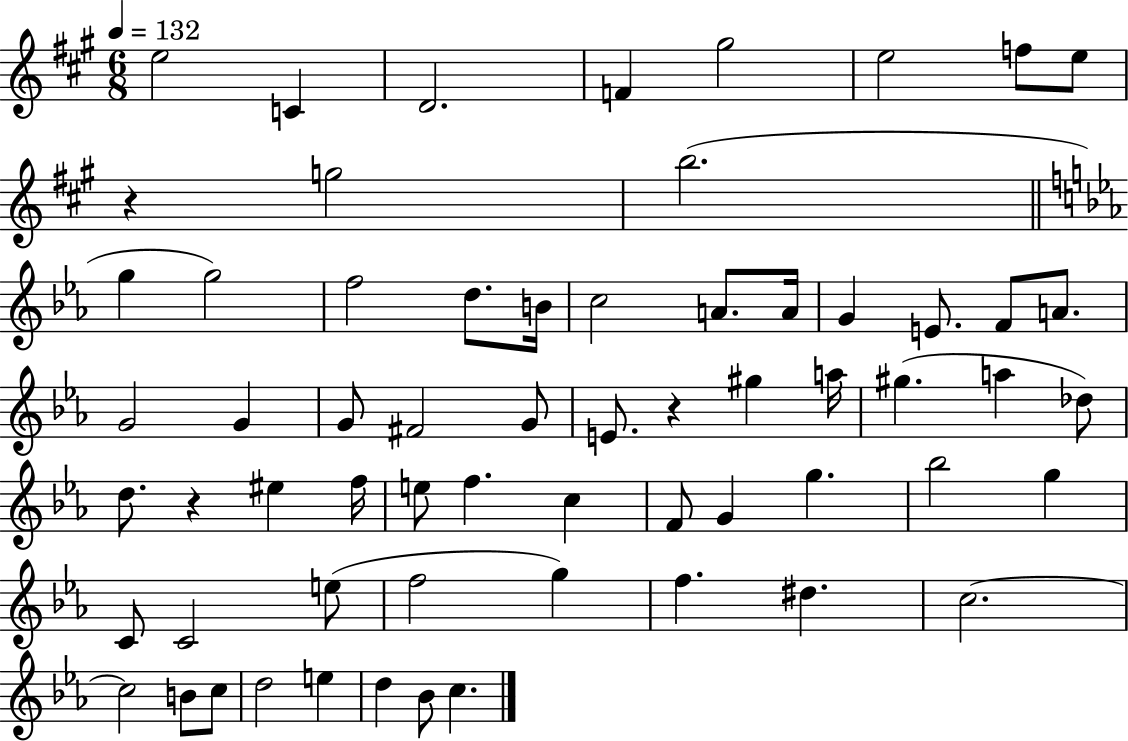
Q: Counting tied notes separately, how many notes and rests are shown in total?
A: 63